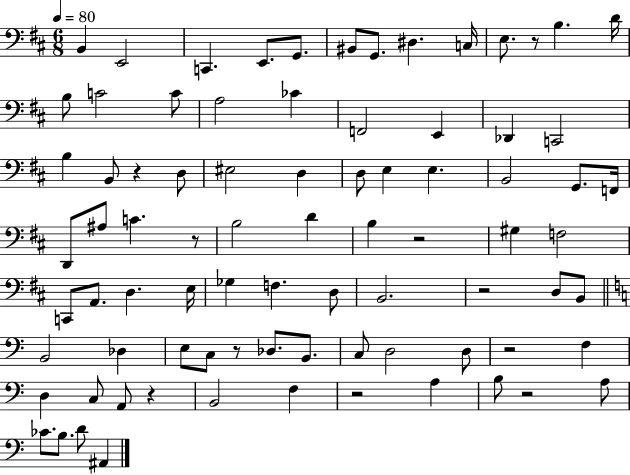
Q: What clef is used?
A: bass